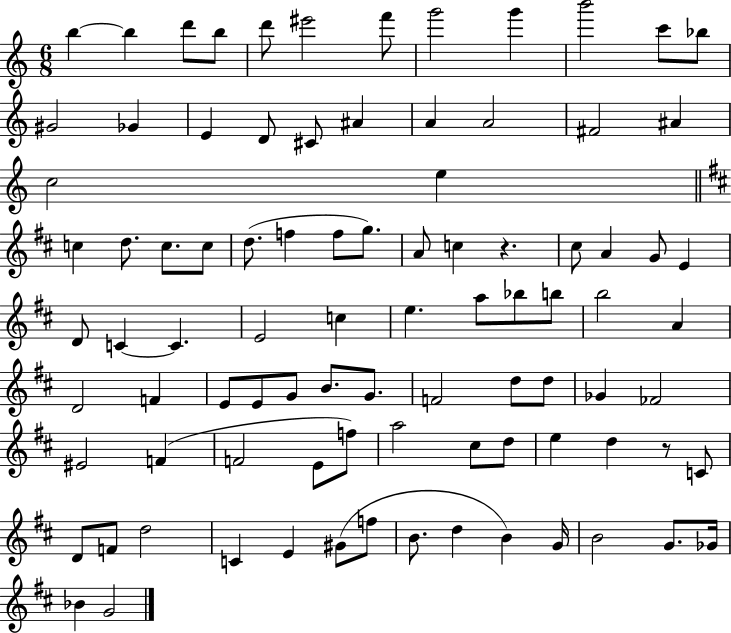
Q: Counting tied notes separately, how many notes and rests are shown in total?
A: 90